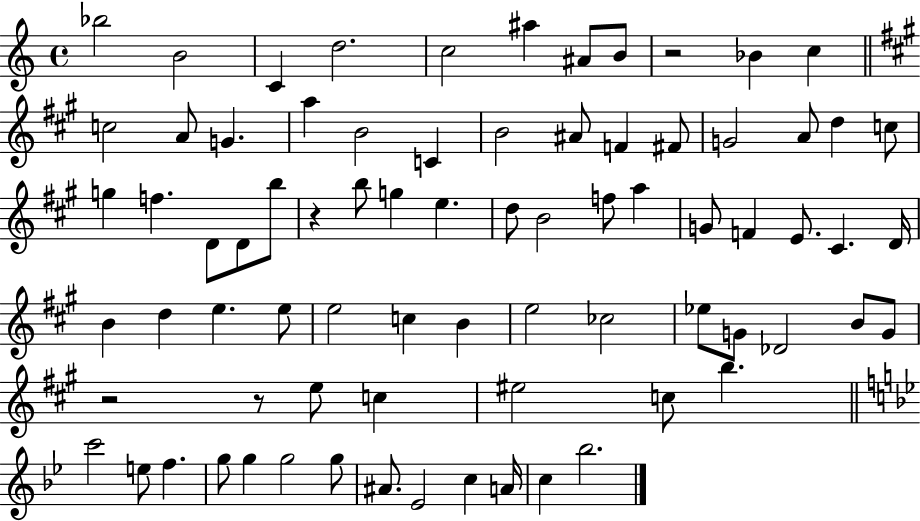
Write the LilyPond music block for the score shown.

{
  \clef treble
  \time 4/4
  \defaultTimeSignature
  \key c \major
  bes''2 b'2 | c'4 d''2. | c''2 ais''4 ais'8 b'8 | r2 bes'4 c''4 | \break \bar "||" \break \key a \major c''2 a'8 g'4. | a''4 b'2 c'4 | b'2 ais'8 f'4 fis'8 | g'2 a'8 d''4 c''8 | \break g''4 f''4. d'8 d'8 b''8 | r4 b''8 g''4 e''4. | d''8 b'2 f''8 a''4 | g'8 f'4 e'8. cis'4. d'16 | \break b'4 d''4 e''4. e''8 | e''2 c''4 b'4 | e''2 ces''2 | ees''8 g'8 des'2 b'8 g'8 | \break r2 r8 e''8 c''4 | eis''2 c''8 b''4. | \bar "||" \break \key bes \major c'''2 e''8 f''4. | g''8 g''4 g''2 g''8 | ais'8. ees'2 c''4 a'16 | c''4 bes''2. | \break \bar "|."
}